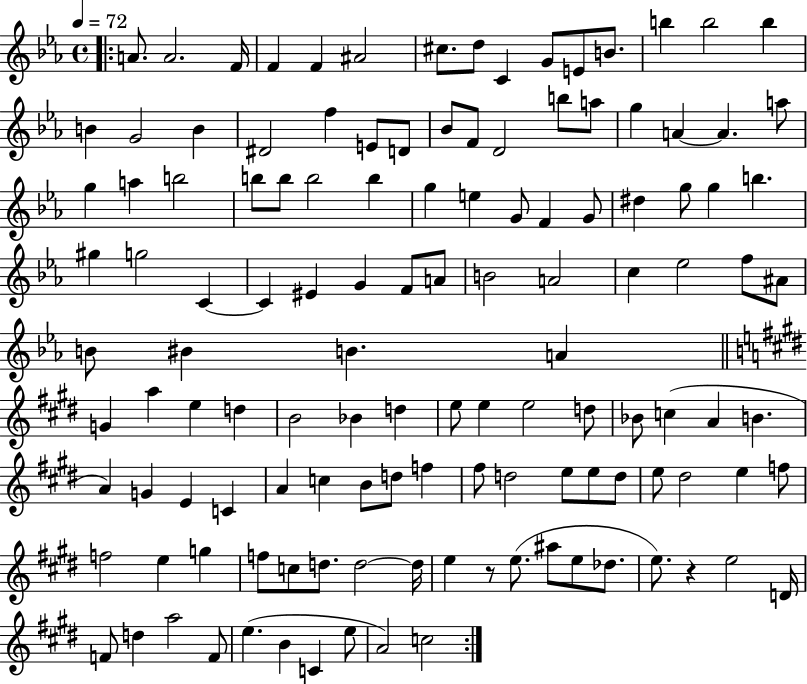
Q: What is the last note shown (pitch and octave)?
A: C5